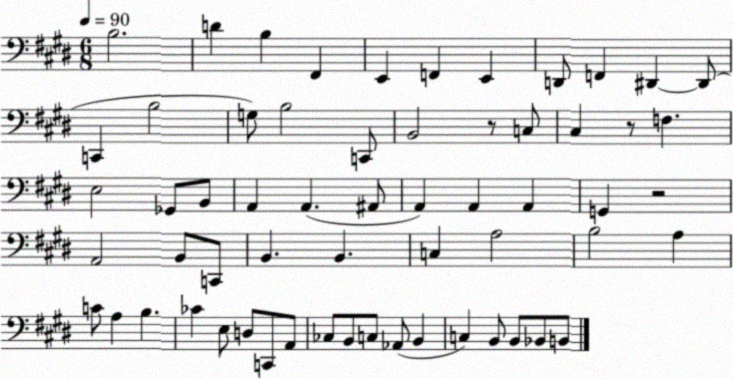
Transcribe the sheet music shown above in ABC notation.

X:1
T:
M:6/8
L:1/8
Q:1/4=90
K:E clef=bass
B,6 | =D2 B,2 F,,2 | E,,2 =F,,2 E,,2 | =D,, =F,,2 ^D,,2- (^D,, |
=C,,2 B,4 | =G,) B,4 =C,, | B,,4 z =C, | C,2 z =F,3 |
E,4 _G,, B,, | A,,2 (A,,3 ^A,, | A,,2) A,,2 A,,2 | =G,,2 z4 |
A,,4 B,, =C,, | B,,3 B,,3 | =C,2 A,4 | B,4 A,2 |
=C A,2 B,3 | _C2 E, =D, =C,, A,, | _C, B,, =C, (_A,, B,,2 | =C,2) B,, B,, _B,, =B,, |]